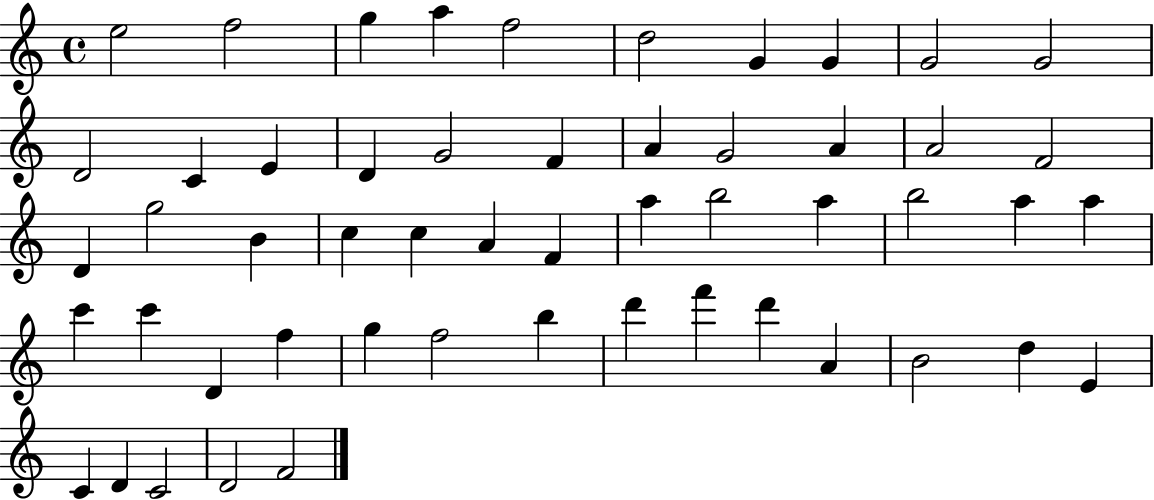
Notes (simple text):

E5/h F5/h G5/q A5/q F5/h D5/h G4/q G4/q G4/h G4/h D4/h C4/q E4/q D4/q G4/h F4/q A4/q G4/h A4/q A4/h F4/h D4/q G5/h B4/q C5/q C5/q A4/q F4/q A5/q B5/h A5/q B5/h A5/q A5/q C6/q C6/q D4/q F5/q G5/q F5/h B5/q D6/q F6/q D6/q A4/q B4/h D5/q E4/q C4/q D4/q C4/h D4/h F4/h